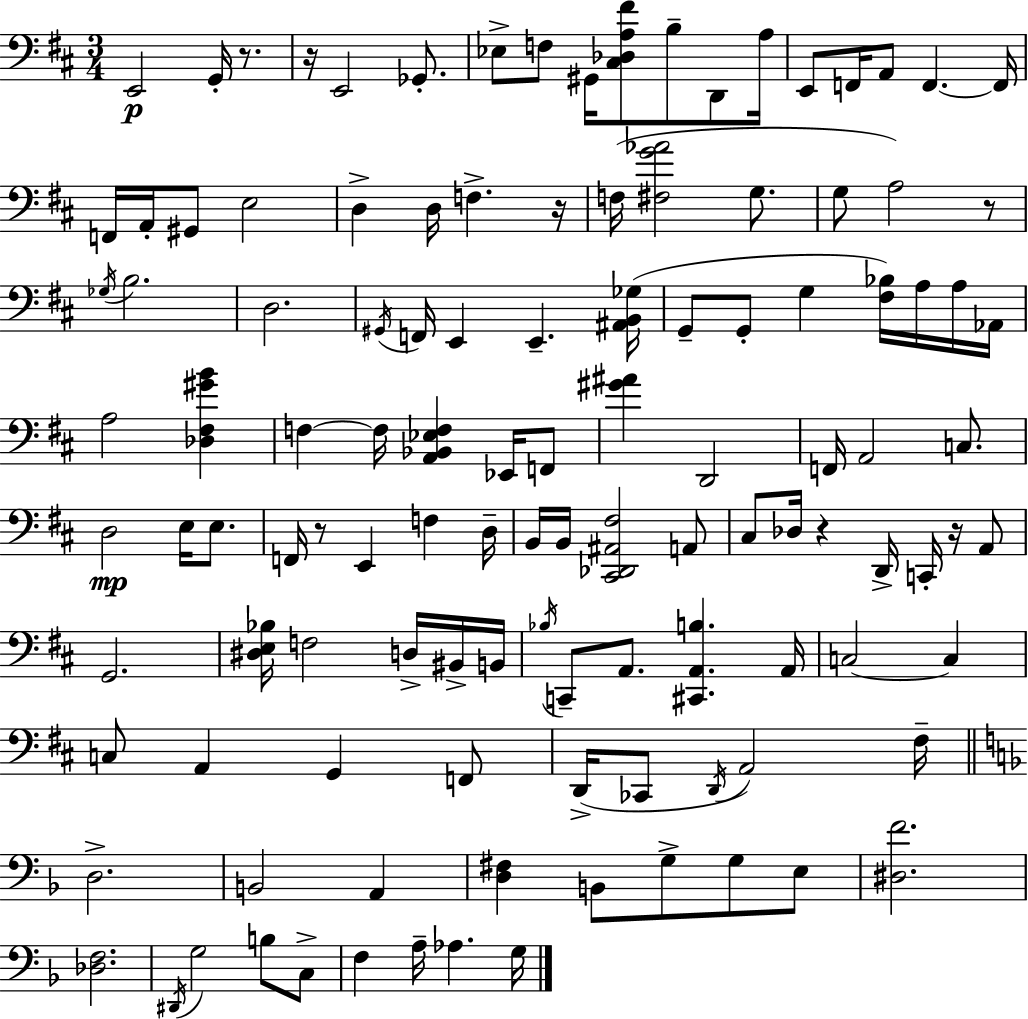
X:1
T:
M:3/4
L:1/8
K:D clef=bass
!p!E,,4 .G,,/2 z3/2 | z/2 E,,4 ._G,,3/2 | !accent!_E, =F, ^G,,/2 [C,_D,A,^F] !tenuto!B, =D,, A,/2 | E,, =F,,/2 A,, =F,,3- =F,,/2 |
=F,,/2 .A,,/2 ^G,, E,4 | !accent!D,2 D,/2 !accent!=F,3 z/2 | (=F,/2 [^F,G_A]4 G,3/2 | G, A,4) z |
{/_G,/2} B,6 | D,6 | {/^G,,/2} =F,,/2 E,,2 !tenuto!E,,3 ([^A,,B,,_G,]/2 | !tenuto!G,, .G,, G,2 [F,_B,]/2) A,/2 A,/2 _A,,/2 |
A,4 [_D,F,^GB]2 | =F,2- =F,/2 [A,,_B,,_E,=F,]2 _E,,/2 =F,, | [^G^A]2 D,,4 | =F,,/2 A,,4 =C,3/2 |
!mp!D,4 E,/2 E,3/2 | =F,,/2 z E,,2 =F,2 !tenuto!D,/2 | B,,/2 B,,/2 [C,,_D,,^A,,F,]4 =A,, | C, _D,/2 z2 !accent!=D,,/2 .=C,,/2 z/2 A,, |
G,,6 | [^D,E,_B,]/2 =F,4 !accent!=D,/2 !accent!^B,,/2 =B,,/2 | {/_B,/2} !tenuto!=C,, A,,3/2 [^C,,A,,=B,]3 A,,/2 | =C,4- =C,2 |
=C, A,,2 G,,2 =F,, | (!accent!D,,/2 _C,, {/D,,/2} A,,4) !tenuto!F,/2 ||
K:F clef=bass
!accent!D,6 | =B,,4 A,,2 | [D,^F,]2 =B,, !accent!G, G, E, | [^D,F]6 |
[_D,F,]6 | {/^D,,/2} G,4 =B, !accent!C, | F,2 !tenuto!A,/2 _A,3 G,/2 |]